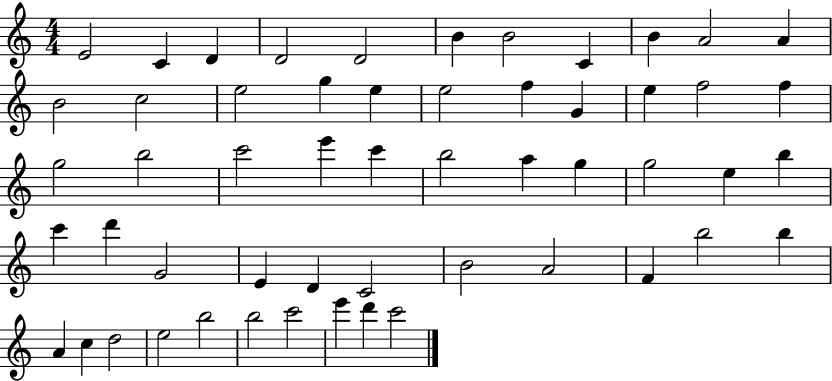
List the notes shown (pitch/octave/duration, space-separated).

E4/h C4/q D4/q D4/h D4/h B4/q B4/h C4/q B4/q A4/h A4/q B4/h C5/h E5/h G5/q E5/q E5/h F5/q G4/q E5/q F5/h F5/q G5/h B5/h C6/h E6/q C6/q B5/h A5/q G5/q G5/h E5/q B5/q C6/q D6/q G4/h E4/q D4/q C4/h B4/h A4/h F4/q B5/h B5/q A4/q C5/q D5/h E5/h B5/h B5/h C6/h E6/q D6/q C6/h